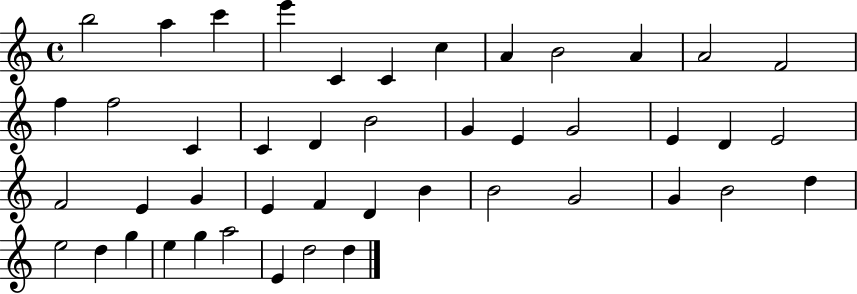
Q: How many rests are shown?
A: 0